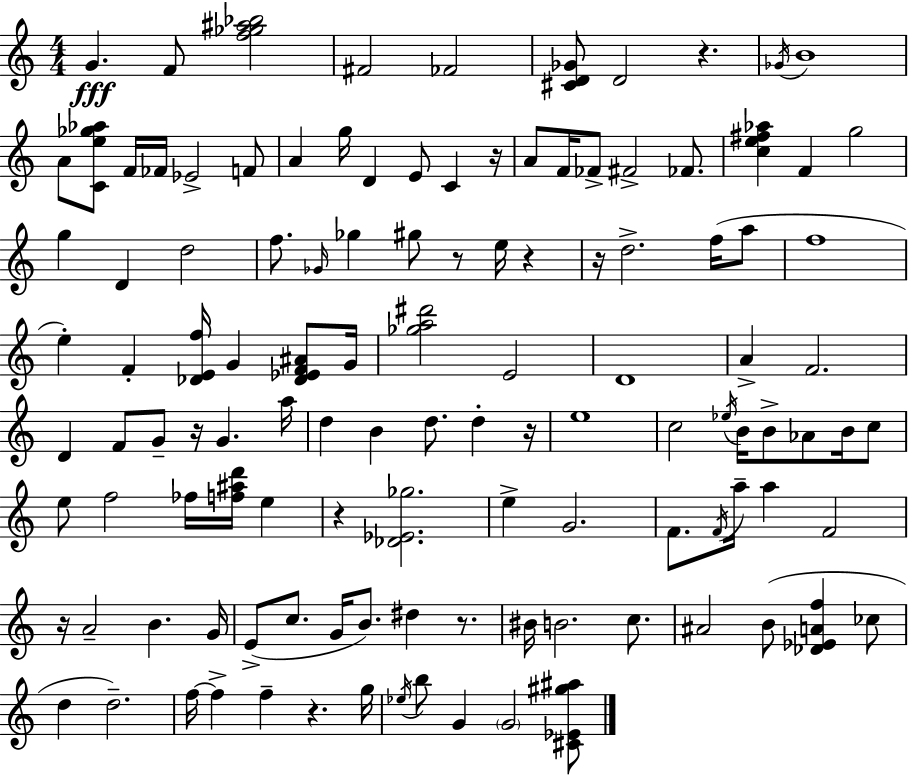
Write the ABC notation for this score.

X:1
T:
M:4/4
L:1/8
K:Am
!fff!G3 F [f_g^a_b]4 | ^F4 _F4 | [^CD_G] D4 z3 | {/_G/2} B8 |
A [Ce_g_a] F/2 _F/2 !accent!_E4 =F | A2 g/2 D2 E C2 z/2 | A F/2 !accent!_F !accent!^F4 _F3/2 | [ce^f_a]2 =F2 g4 |
g2 D2 d4 | f3/2 {_G/2} _g2 ^g z e/2 z2 | z/2 !accent!d6 (f/2 a | f8 |
.e2) .F2 [_DEf]/2 G2 [_D_EF^A] G/2 | [_ga^d']4 E4 | D8 | !accent!A2 F6 |
D2 F !tenuto!G z/2 G3 a/2 | d2 B2 d3/2 .d2 z/2 | e8 | c4 {/_e/2} B/2 !accent!B _A B/2 c |
e f4 _f/2 [=f^ad']/2 e2 | z2 [_D_E_g]6 | !accent!e2 G6 | F3/2 {/F/2} !tenuto!a/2 a2 F4 |
z/2 !tenuto!A4 B3 G/2 | (!accent!E c3/2 G/2 B3/2) ^d2 z3/2 | ^B/2 =B6 c3/2 | ^A4 (B [_D_E=Af]2 _c |
d2 !tenuto!d6) | f/2- !accent!f2 !tenuto!f2 z3 g/2 | {/_e/2} b G2 G4 [^C_E^g^a] |]